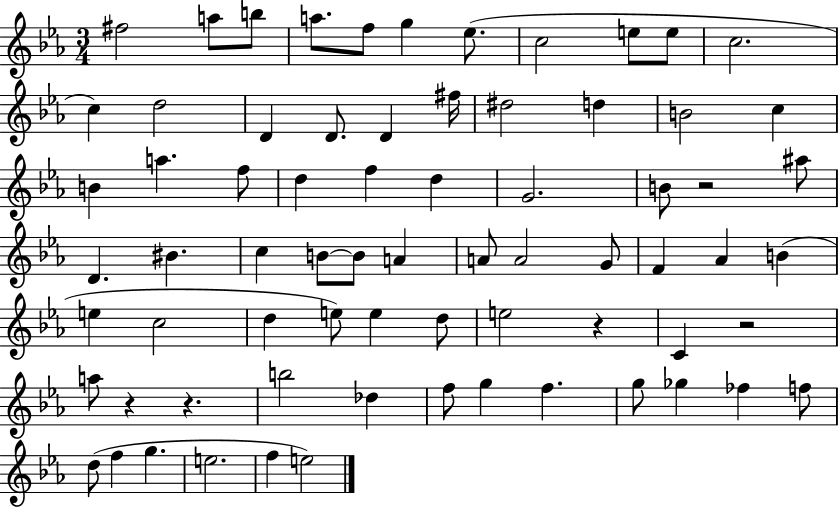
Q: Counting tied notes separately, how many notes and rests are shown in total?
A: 71